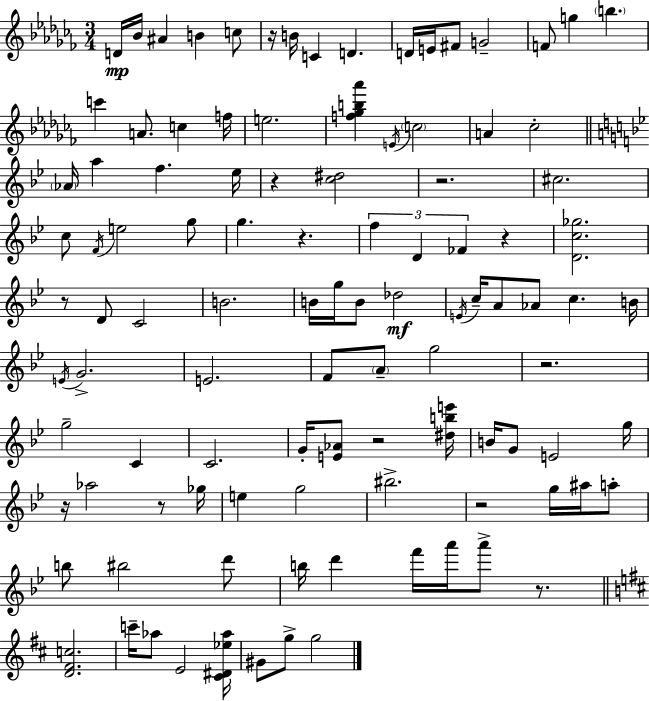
{
  \clef treble
  \numericTimeSignature
  \time 3/4
  \key aes \minor
  d'16\mp bes'16 ais'4 b'4 c''8 | r16 b'16 c'4 d'4. | d'16 e'16 fis'8 g'2-- | f'8 g''4 \parenthesize b''4. | \break c'''4 a'8. c''4 f''16 | e''2. | <f'' ges'' b'' aes'''>4 \acciaccatura { e'16 } \parenthesize c''2 | a'4 ces''2-. | \break \bar "||" \break \key bes \major \parenthesize aes'16 a''4 f''4. ees''16 | r4 <c'' dis''>2 | r2. | cis''2. | \break c''8 \acciaccatura { f'16 } e''2 g''8 | g''4. r4. | \tuplet 3/2 { f''4 d'4 fes'4 } r4 | <d' c'' ges''>2. | \break r8 d'8 c'2 | b'2. | b'16 g''16 b'8 des''2\mf | \acciaccatura { e'16 } c''16-- a'8 aes'8 c''4. b'16 | \break \acciaccatura { e'16 } g'2.-> | e'2. | f'8 \parenthesize a'8-- g''2 | r2. | \break g''2-- c'4 | c'2. | g'16-. <e' aes'>8 r2 <dis'' b'' e'''>16 | b'16 g'8 e'2 g''16 | \break r16 aes''2 r8 ges''16 | e''4 g''2 | bis''2.-> | r2 g''16 ais''16 a''8-. | \break b''8 bis''2 d'''8 | b''16 d'''4 f'''16 a'''16 a'''8-> r8. | \bar "||" \break \key d \major <d' fis' c''>2. | c'''16-- aes''8 e'2 <cis' dis' ees'' aes''>16 | gis'8 g''8-> g''2 | \bar "|."
}